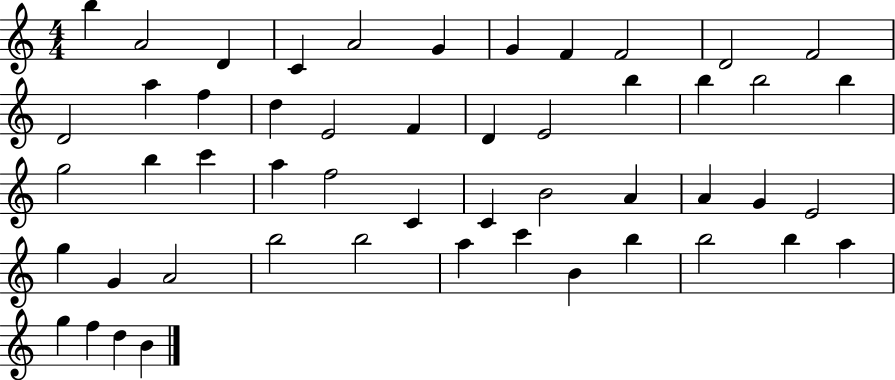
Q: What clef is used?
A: treble